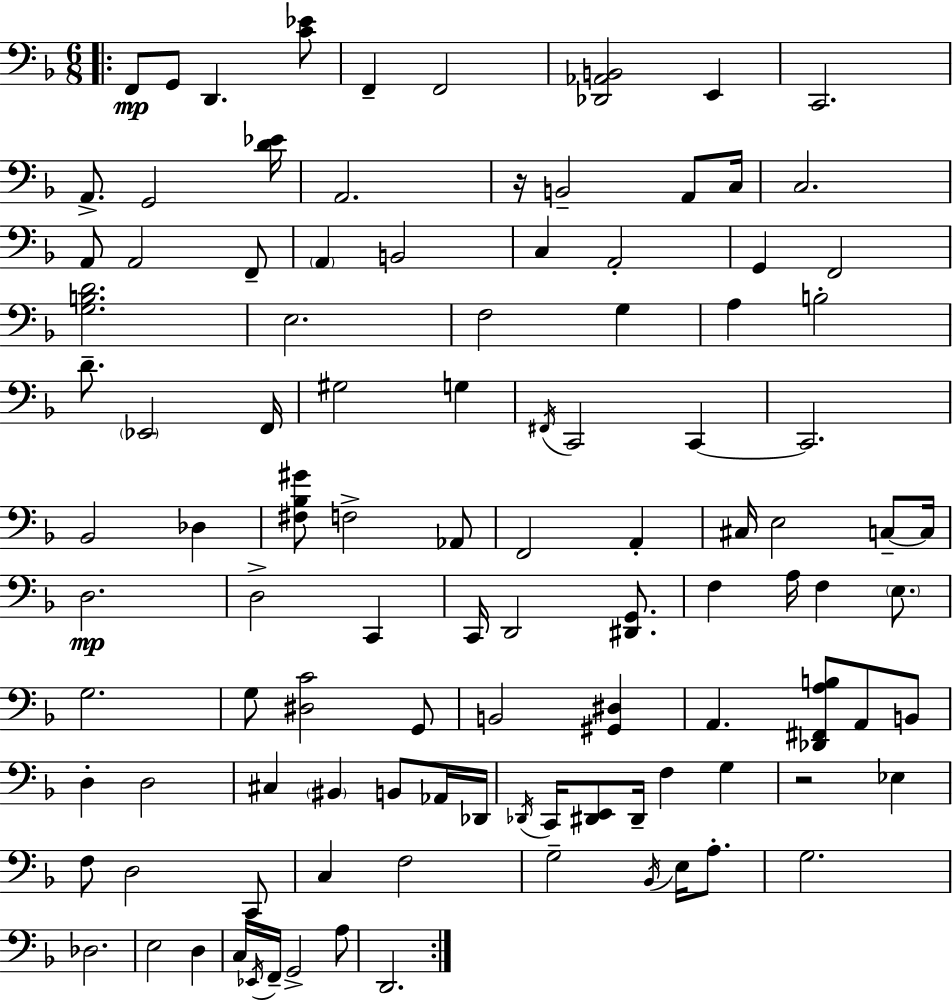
{
  \clef bass
  \numericTimeSignature
  \time 6/8
  \key d \minor
  \repeat volta 2 { \bar ".|:" f,8\mp g,8 d,4. <c' ees'>8 | f,4-- f,2 | <des, aes, b,>2 e,4 | c,2. | \break a,8.-> g,2 <d' ees'>16 | a,2. | r16 b,2-- a,8 c16 | c2. | \break a,8 a,2 f,8-- | \parenthesize a,4 b,2 | c4 a,2-. | g,4 f,2 | \break <g b d'>2. | e2. | f2 g4 | a4 b2-. | \break d'8.-- \parenthesize ees,2 f,16 | gis2 g4 | \acciaccatura { fis,16 } c,2 c,4~ | c,2. | \break bes,2 des4 | <fis bes gis'>8 f2-> aes,8 | f,2 a,4-. | cis16 e2 c8--~ c16 | \break d2.\mp | d2-> c,4 | c,16 d,2 <dis, g,>8. | f4 a16 f4 \parenthesize e8. | \break g2. | g8 <dis c'>2 g,8 | b,2 <gis, dis>4 | a,4. <des, fis, a b>8 a,8 b,8 | \break d4-. d2 | cis4 \parenthesize bis,4 b,8 aes,16 des,16 | \acciaccatura { des,16 } c,16 <dis, e,>8 dis,16-- f4 g4 | r2 ees4 | \break f8 d2 c,8 | c4 f2 | g2-- \acciaccatura { bes,16 } e16 a8.-. | g2. | \break des2. | e2 d4 | c16 \acciaccatura { ees,16 } f,16-- g,2-> a8 | d,2. | \break }
}